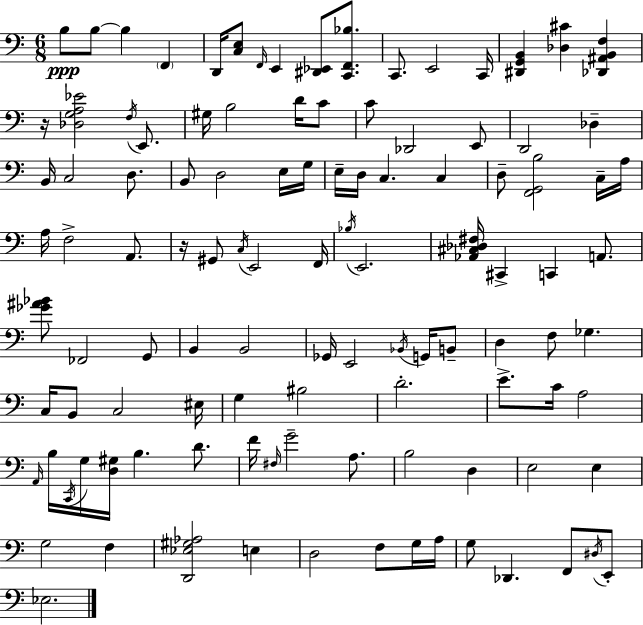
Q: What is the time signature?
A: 6/8